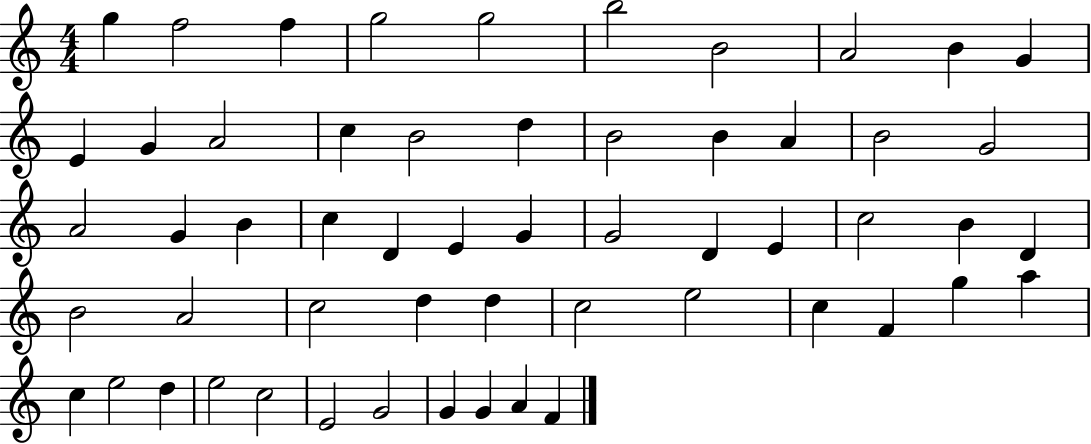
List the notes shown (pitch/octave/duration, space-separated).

G5/q F5/h F5/q G5/h G5/h B5/h B4/h A4/h B4/q G4/q E4/q G4/q A4/h C5/q B4/h D5/q B4/h B4/q A4/q B4/h G4/h A4/h G4/q B4/q C5/q D4/q E4/q G4/q G4/h D4/q E4/q C5/h B4/q D4/q B4/h A4/h C5/h D5/q D5/q C5/h E5/h C5/q F4/q G5/q A5/q C5/q E5/h D5/q E5/h C5/h E4/h G4/h G4/q G4/q A4/q F4/q